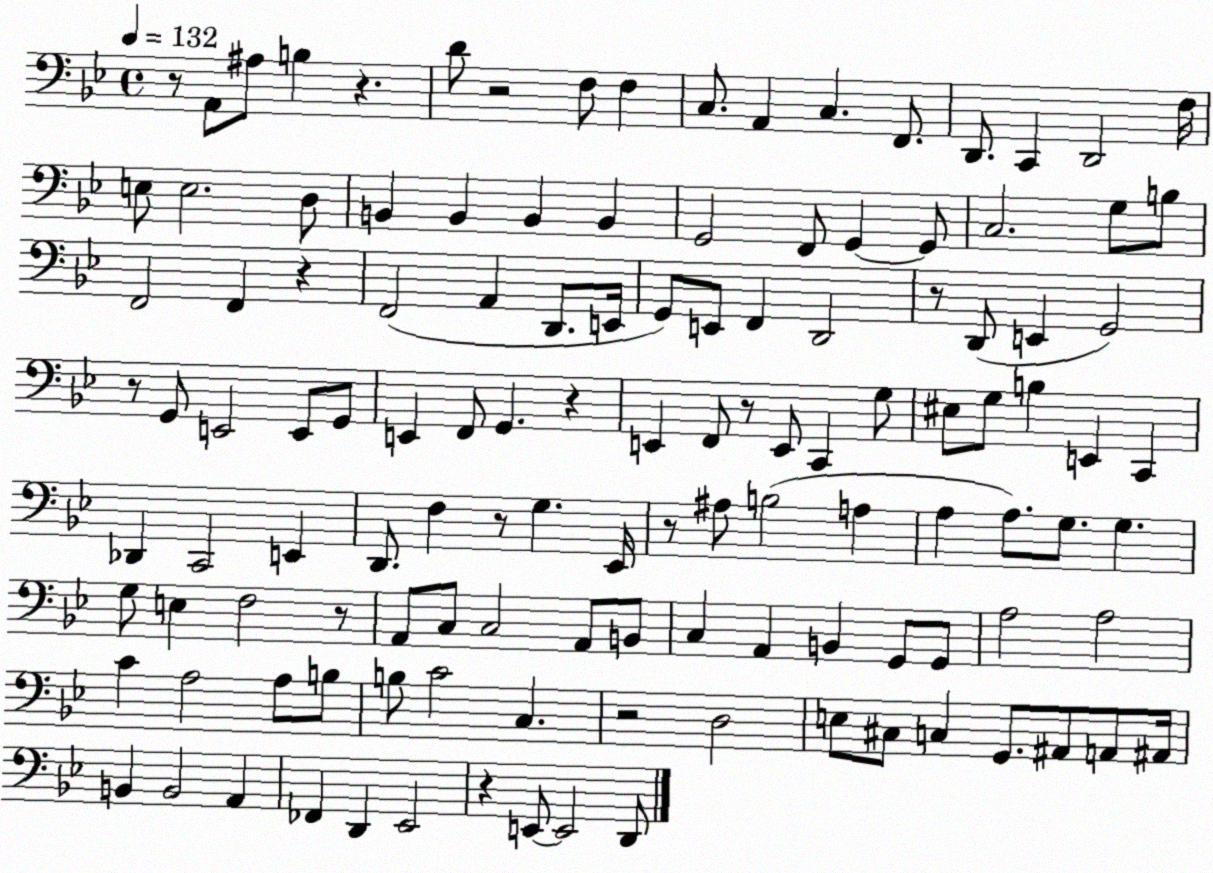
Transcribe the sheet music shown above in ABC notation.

X:1
T:
M:C
L:1/8
Q:1/4=132
K:Bb clef=bass
z A,, ^A, =B,2 z3 | D z4 F, F,2 | C,3/2 A,,2 C,3 F,,3/2 | D,,3/2 C,,2 D,,4 F,/2 |
=E, =E,6 D, | =B,,2 =B,,2 =B,,2 =B,,2 | G,,4 F,, G,,2- G,, | C,6 G, =B, |
F,,4 F,,2 z2 | (F,,4 A,,2 D,,3/2 =E,,/2 | G,,) =E,, F,,2 D,,4 | z (D,, =E,,2 G,,4) |
z G,, =E,,4 =E,, G,, | =E,,2 F,, G,,3 z2 | =E,,2 F,, z =E,, C,,2 G, | ^E, G, =B,2 =E,,2 C,,2 |
_D,,2 C,,4 =E,,2 | D,,3/2 F,2 z G,3 E,,/2 | z ^A, (=B,4 =A,2 | A,2 A,3/2) G,3/2 G,3 |
G, =E,2 F,4 z | A,, C, C,4 A,, =B,, | C,2 A,,2 =B,,2 G,, G,, | A,4 A,4 |
C2 A,4 A, =B, | =B, C4 C,3 | z4 D,4 | =E, ^C, =C,2 G,,3/2 ^A,, =A,, ^A,,/2 |
=B,,2 =B,,4 A,,2 | _F,,2 D,,2 E,,4 | z2 =E,,- =E,,4 D,, |]